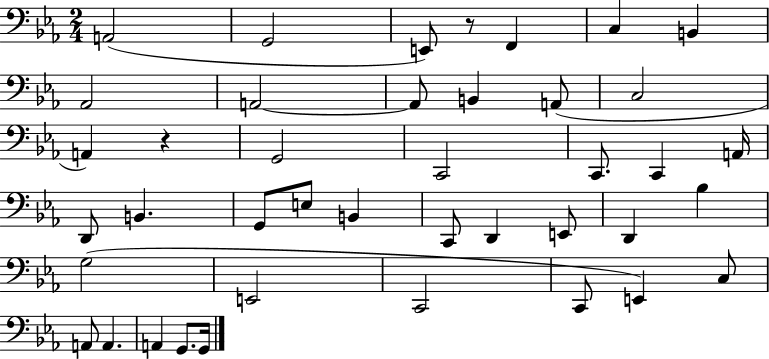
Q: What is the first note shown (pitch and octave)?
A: A2